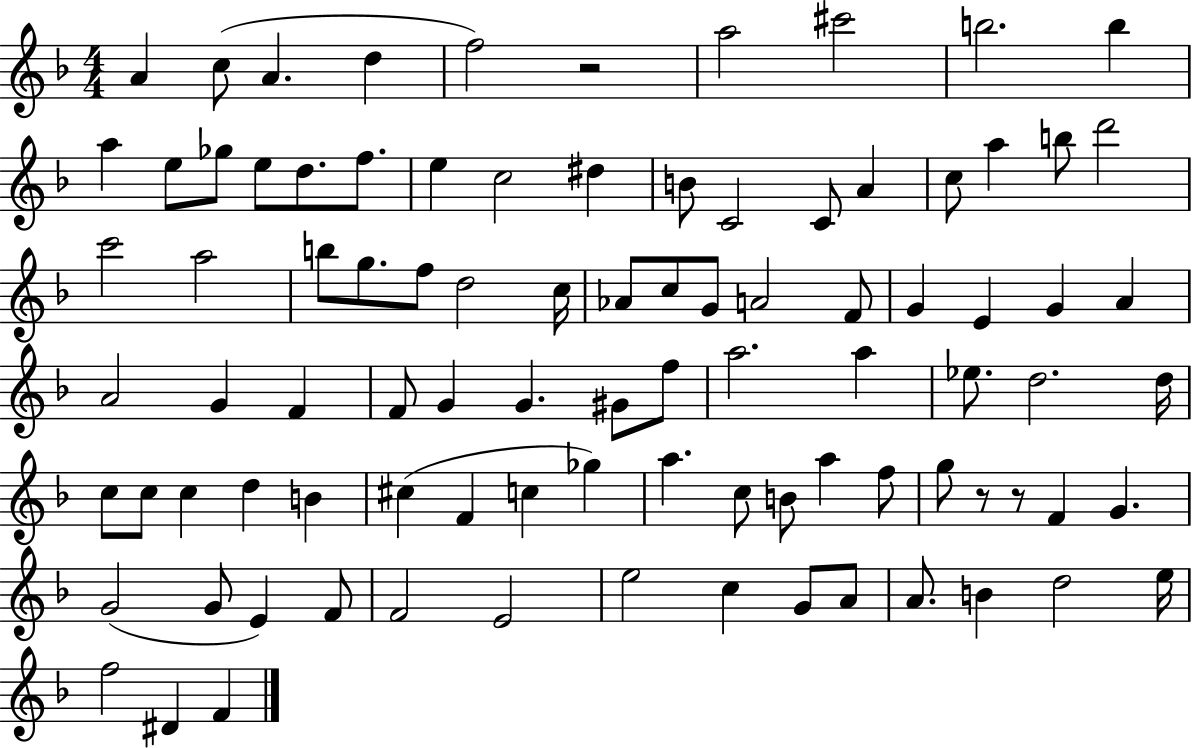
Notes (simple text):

A4/q C5/e A4/q. D5/q F5/h R/h A5/h C#6/h B5/h. B5/q A5/q E5/e Gb5/e E5/e D5/e. F5/e. E5/q C5/h D#5/q B4/e C4/h C4/e A4/q C5/e A5/q B5/e D6/h C6/h A5/h B5/e G5/e. F5/e D5/h C5/s Ab4/e C5/e G4/e A4/h F4/e G4/q E4/q G4/q A4/q A4/h G4/q F4/q F4/e G4/q G4/q. G#4/e F5/e A5/h. A5/q Eb5/e. D5/h. D5/s C5/e C5/e C5/q D5/q B4/q C#5/q F4/q C5/q Gb5/q A5/q. C5/e B4/e A5/q F5/e G5/e R/e R/e F4/q G4/q. G4/h G4/e E4/q F4/e F4/h E4/h E5/h C5/q G4/e A4/e A4/e. B4/q D5/h E5/s F5/h D#4/q F4/q